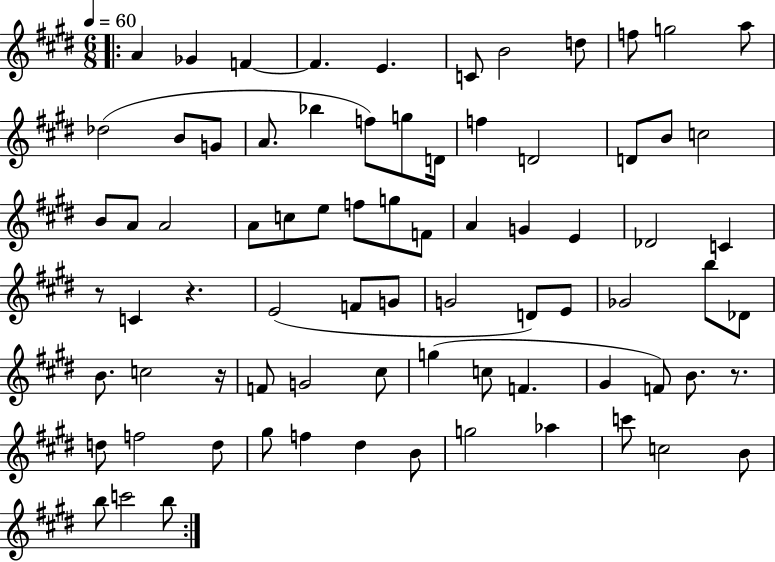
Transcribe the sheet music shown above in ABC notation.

X:1
T:
M:6/8
L:1/8
Q:1/4=60
K:E
|: A2 _G2 =F2- | =F3 E3 | =C B4 =d | =f =g4 a |
(_d4 B =G | A3/2 _b2 =f) =g =D/2 | =f2 =D4 | =D B =c4 |
B A A4 | A =c e =f =g =F | A2 =G2 E2 | _D4 =C2 |
z =C2 z3 | (E4 =F =G | =G4 =D) E | _G4 b _D |
B3/2 =c4 z/2 | =F =G4 c | (=g2 =c =F3 | G2 =F) B3/2 z3/2 |
=d =f4 =d | g =f2 d2 B | =g4 _a2 | =c' =c4 B |
b =c'4 b :|